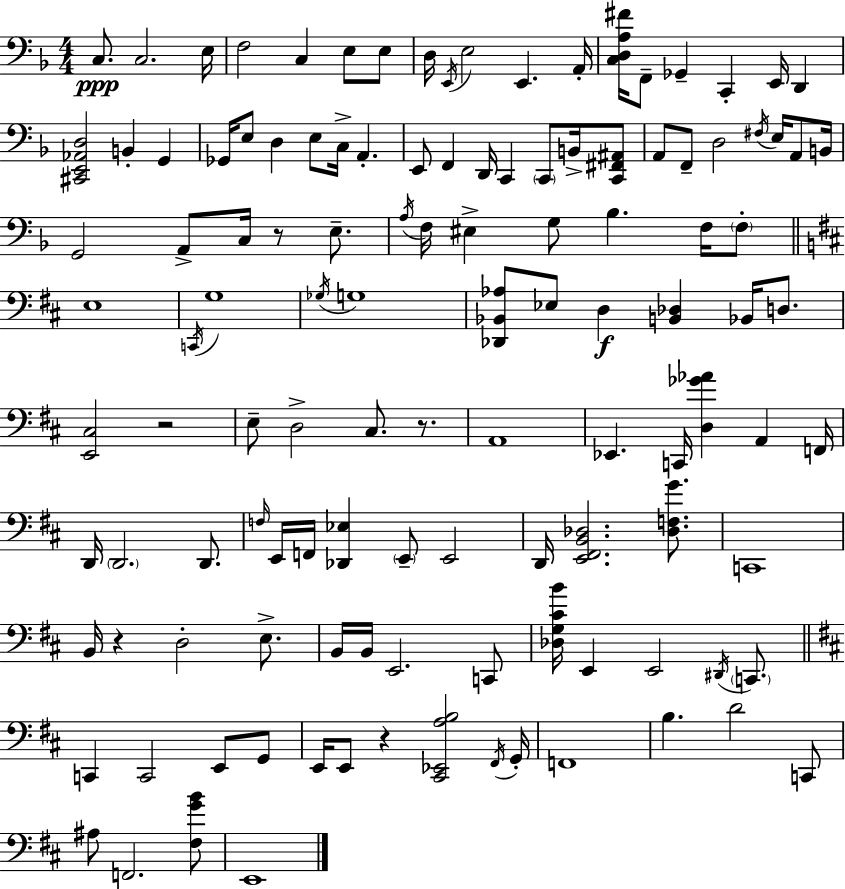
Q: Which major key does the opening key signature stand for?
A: F major